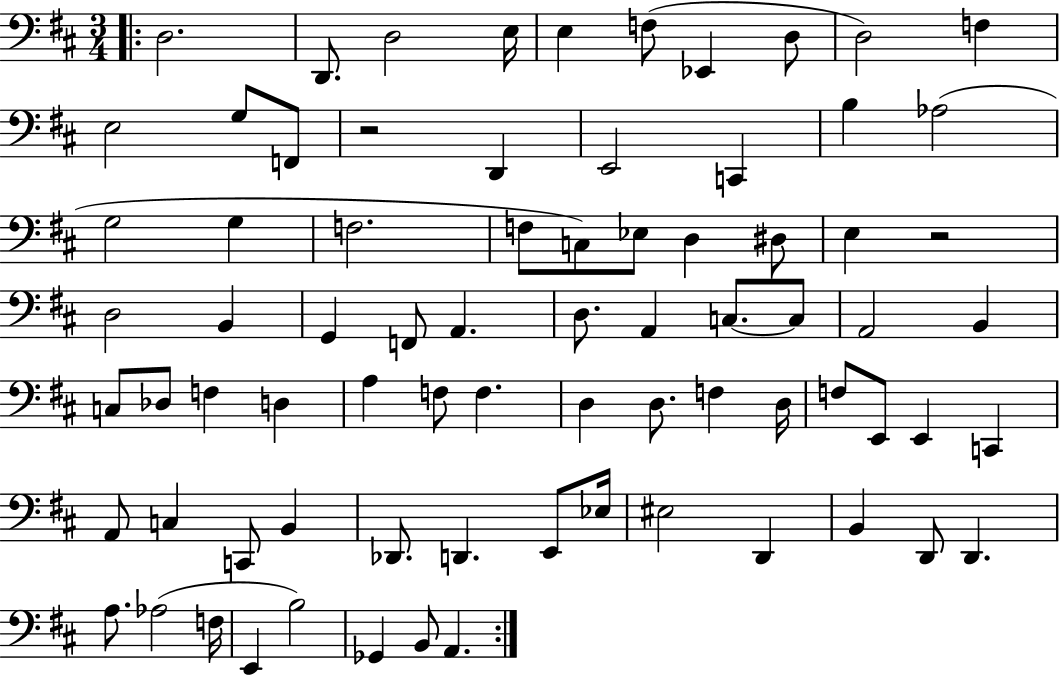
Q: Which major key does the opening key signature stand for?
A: D major